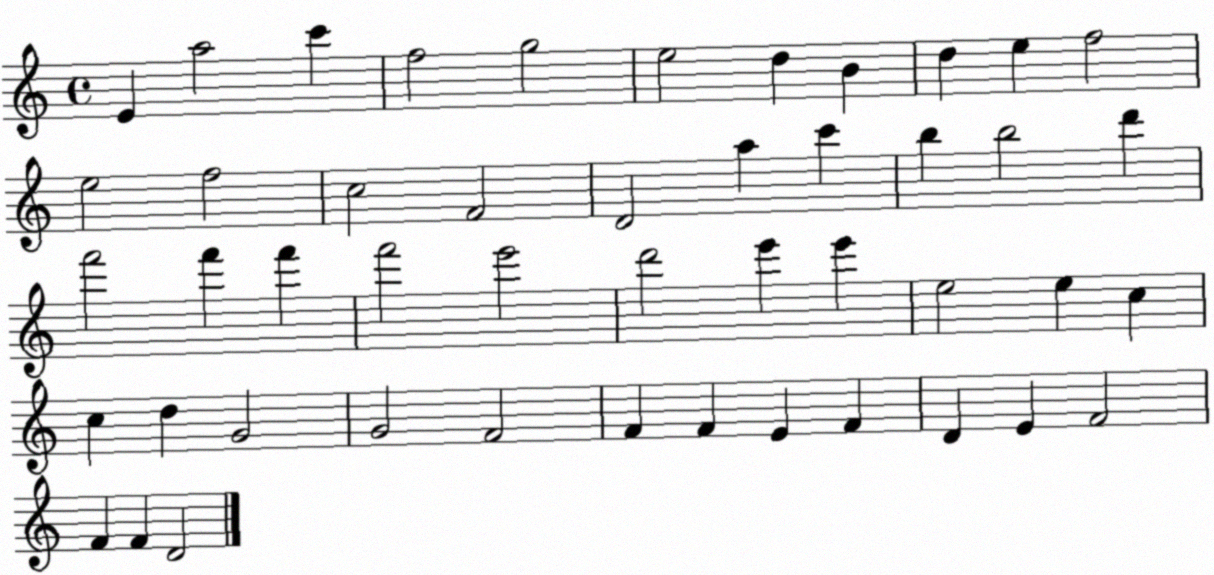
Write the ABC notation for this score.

X:1
T:
M:C
L:1/8
K:C
E2 a4 c'2 | f4 g4 | e4 d2 B2 | d2 e2 f4 |
e4 f4 | c4 F4 | D4 a2 c'2 | b2 b4 d'2 |
f'4 f'2 f'2 | f'4 e'4 | d'4 e'2 e'2 | e4 e2 c2 |
c2 d2 G4 | G4 F4 | F2 F2 E2 F2 | D2 E2 F4 |
F2 F2 D4 |]